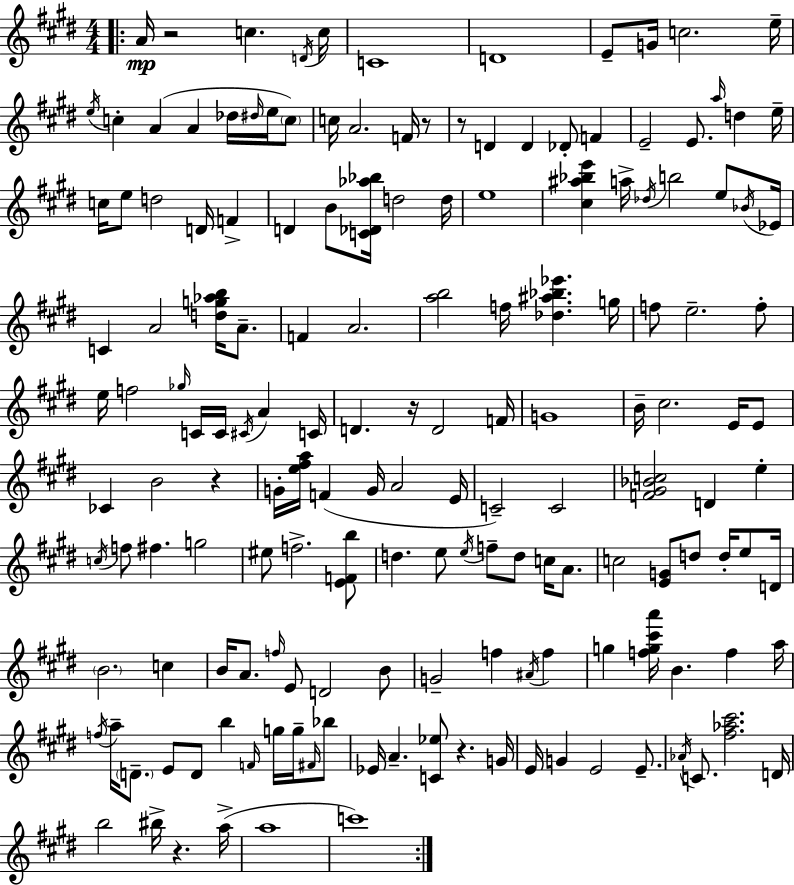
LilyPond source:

{
  \clef treble
  \numericTimeSignature
  \time 4/4
  \key e \major
  \repeat volta 2 { \bar ".|:" a'16\mp r2 c''4. \acciaccatura { d'16 } c''16 | c'1 | d'1 | e'8-- g'16 c''2. e''16-- | \break \acciaccatura { e''16 } c''4-. a'4( a'4 des''16 \grace { dis''16 } e''16 \parenthesize c''8) | c''16 a'2. f'16 r8 | r8 d'4 d'4 des'8-. f'4 | e'2-- e'8. \grace { a''16 } d''4 e''16-- | \break c''16 e''8 d''2 d'16 f'4-> | d'4 b'8 <c' des' aes'' bes''>16 d''2 d''16 | e''1 | <cis'' ais'' bes'' e'''>4 a''16-> \acciaccatura { des''16 } b''2 e''8 \acciaccatura { bes'16 } ees'16 | \break c'4 a'2 <d'' g'' aes'' b''>16 a'8.-- | f'4 a'2. | <a'' b''>2 f''16 <des'' ais'' bes'' ees'''>4. g''16 | f''8 e''2.-- f''8-. | \break e''16 f''2 \grace { ges''16 } c'16 c'16 \acciaccatura { cis'16 } a'4 c'16 | d'4. r16 d'2 f'16 | g'1 | b'16-- cis''2. e'16 e'8 | \break ces'4 b'2 r4 | g'16-. <e'' fis'' a''>16 f'4( g'16 a'2 e'16 | c'2--) c'2 | <f' gis' bes' c''>2 d'4 e''4-. | \break \acciaccatura { c''16 } f''8 fis''4. g''2 | eis''8 f''2.-> <e' f' b''>8 | d''4. e''8 \acciaccatura { e''16 } f''8-- d''8 c''16 a'8. | c''2 <e' g'>8 d''8 d''16-. e''8 d'16 | \break \parenthesize b'2. c''4 | b'16 a'8. \grace { f''16 } e'8 d'2 b'8 | g'2-- f''4 \acciaccatura { ais'16 } f''4 | g''4 <f'' g'' cis''' a'''>16 b'4. f''4 a''16 | \break \acciaccatura { f''16 } a''16-- \parenthesize d'8.-- e'8 d'8 b''4 \grace { f'16 } g''16 g''16-- \grace { fis'16 } bes''8 | ees'16 a'4.-- <c' ees''>8 r4. g'16 | e'16 g'4 e'2 e'8.-- | \acciaccatura { aes'16 } c'8. <fis'' aes'' cis'''>2. d'16 | \break b''2 bis''16-> r4. a''16->( | a''1 | c'''1) | }
}